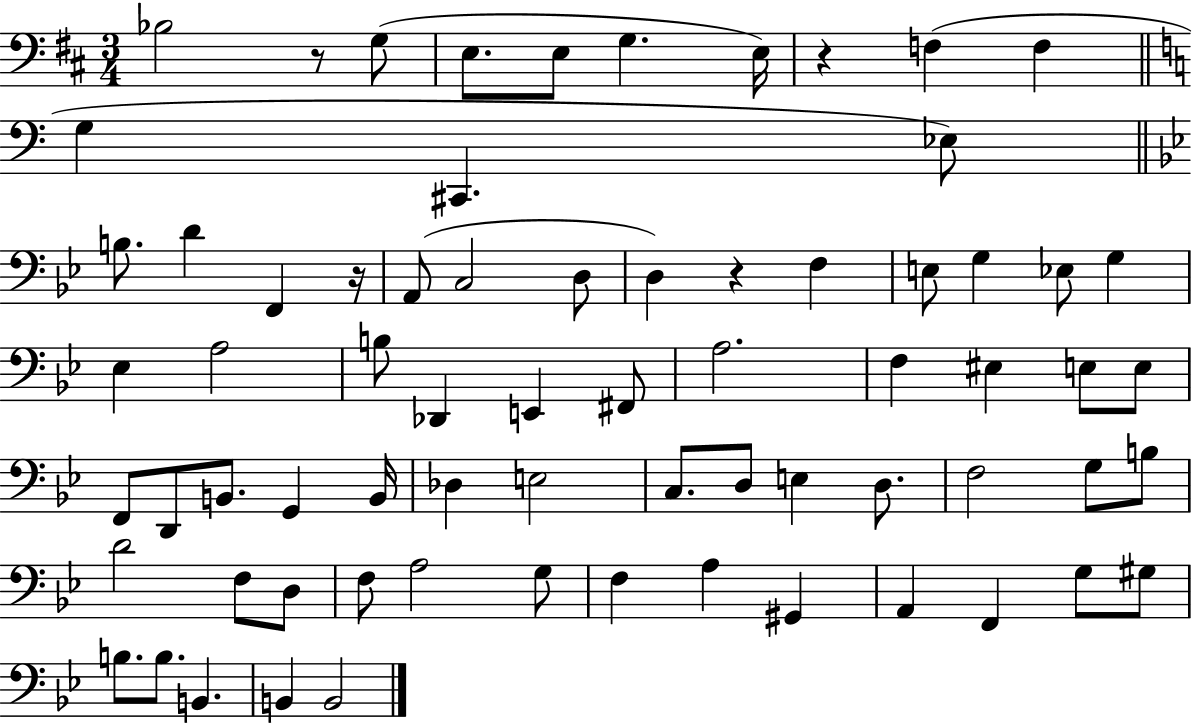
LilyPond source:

{
  \clef bass
  \numericTimeSignature
  \time 3/4
  \key d \major
  bes2 r8 g8( | e8. e8 g4. e16) | r4 f4( f4 | \bar "||" \break \key c \major g4 cis,4. ees8) | \bar "||" \break \key bes \major b8. d'4 f,4 r16 | a,8( c2 d8 | d4) r4 f4 | e8 g4 ees8 g4 | \break ees4 a2 | b8 des,4 e,4 fis,8 | a2. | f4 eis4 e8 e8 | \break f,8 d,8 b,8. g,4 b,16 | des4 e2 | c8. d8 e4 d8. | f2 g8 b8 | \break d'2 f8 d8 | f8 a2 g8 | f4 a4 gis,4 | a,4 f,4 g8 gis8 | \break b8. b8. b,4. | b,4 b,2 | \bar "|."
}